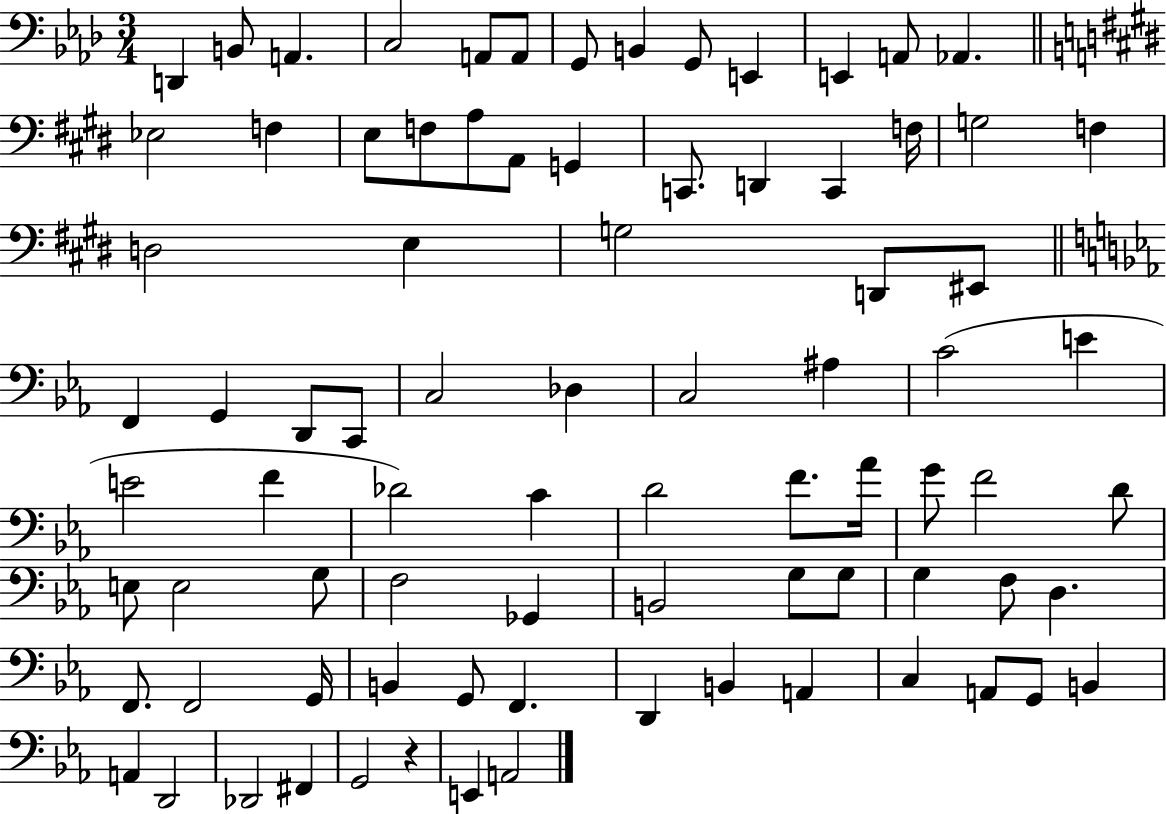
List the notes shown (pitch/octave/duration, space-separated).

D2/q B2/e A2/q. C3/h A2/e A2/e G2/e B2/q G2/e E2/q E2/q A2/e Ab2/q. Eb3/h F3/q E3/e F3/e A3/e A2/e G2/q C2/e. D2/q C2/q F3/s G3/h F3/q D3/h E3/q G3/h D2/e E#2/e F2/q G2/q D2/e C2/e C3/h Db3/q C3/h A#3/q C4/h E4/q E4/h F4/q Db4/h C4/q D4/h F4/e. Ab4/s G4/e F4/h D4/e E3/e E3/h G3/e F3/h Gb2/q B2/h G3/e G3/e G3/q F3/e D3/q. F2/e. F2/h G2/s B2/q G2/e F2/q. D2/q B2/q A2/q C3/q A2/e G2/e B2/q A2/q D2/h Db2/h F#2/q G2/h R/q E2/q A2/h